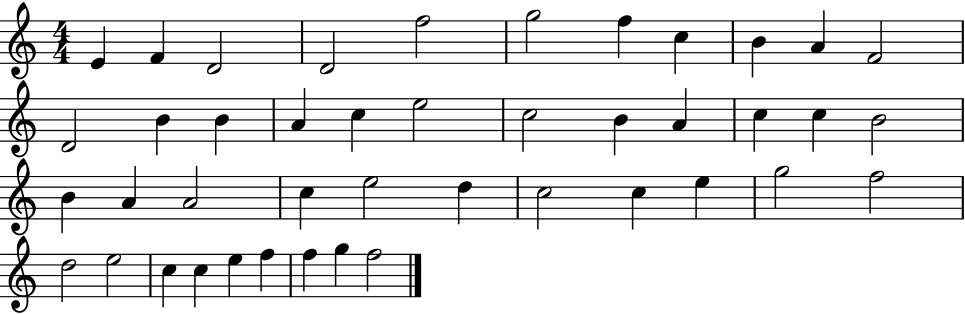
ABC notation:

X:1
T:
M:4/4
L:1/8
K:C
E2 F2 D4 | D4 f4 | g4 f2 c2 | B2 A2 F4 |
D4 B2 B2 | A2 c2 e4 | c4 B2 A2 | c2 c2 B4 |
B2 A2 A4 | c2 e4 d2 | c4 c2 e2 | g4 f4 |
d4 e4 | c2 c2 e2 f2 | f2 g2 f4 |]